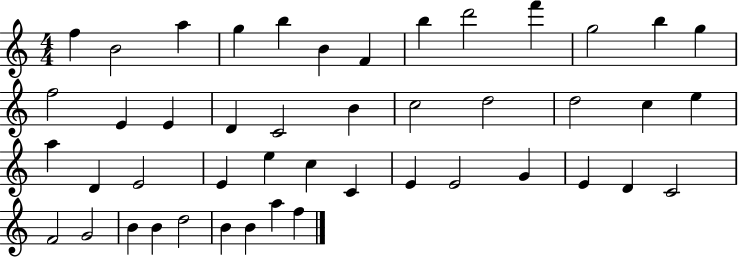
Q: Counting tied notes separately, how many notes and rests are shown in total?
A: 46